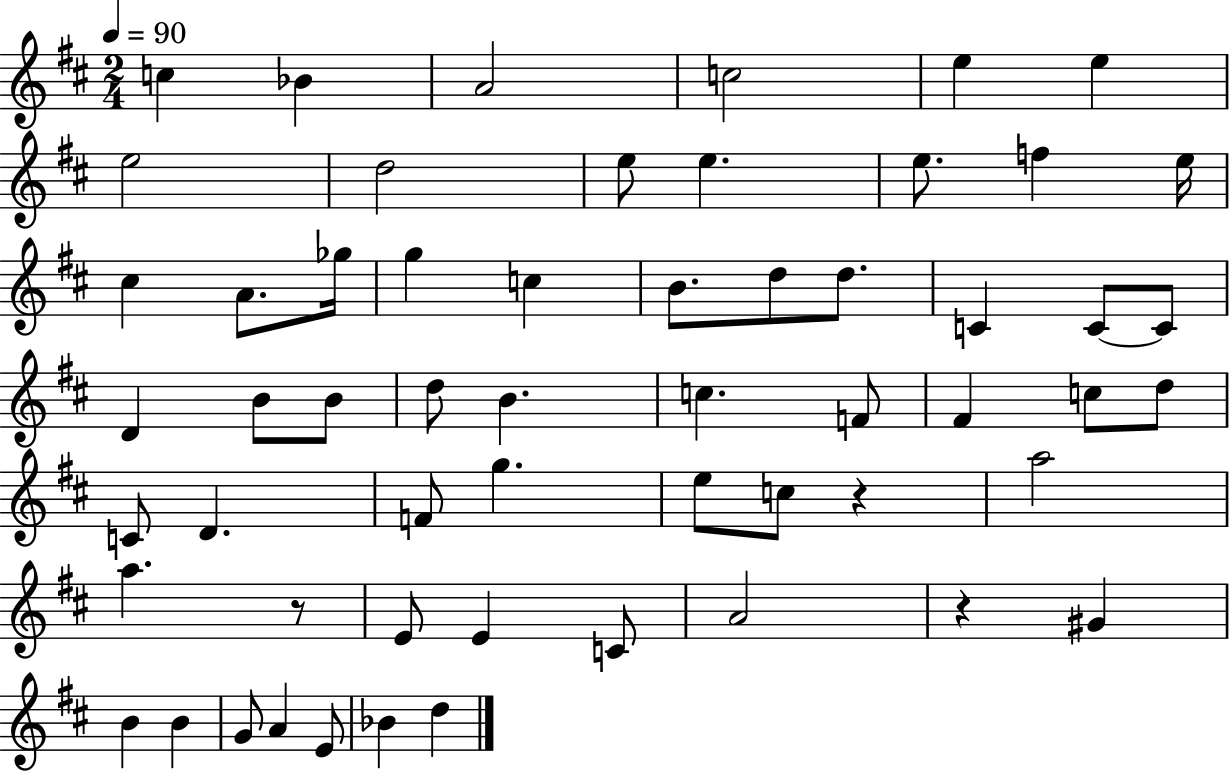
{
  \clef treble
  \numericTimeSignature
  \time 2/4
  \key d \major
  \tempo 4 = 90
  c''4 bes'4 | a'2 | c''2 | e''4 e''4 | \break e''2 | d''2 | e''8 e''4. | e''8. f''4 e''16 | \break cis''4 a'8. ges''16 | g''4 c''4 | b'8. d''8 d''8. | c'4 c'8~ c'8 | \break d'4 b'8 b'8 | d''8 b'4. | c''4. f'8 | fis'4 c''8 d''8 | \break c'8 d'4. | f'8 g''4. | e''8 c''8 r4 | a''2 | \break a''4. r8 | e'8 e'4 c'8 | a'2 | r4 gis'4 | \break b'4 b'4 | g'8 a'4 e'8 | bes'4 d''4 | \bar "|."
}